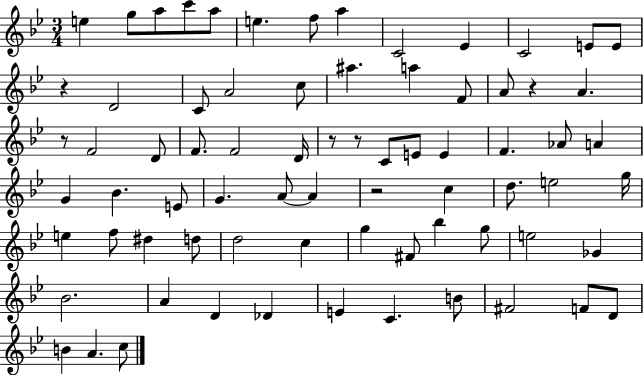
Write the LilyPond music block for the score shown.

{
  \clef treble
  \numericTimeSignature
  \time 3/4
  \key bes \major
  e''4 g''8 a''8 c'''8 a''8 | e''4. f''8 a''4 | c'2 ees'4 | c'2 e'8 e'8 | \break r4 d'2 | c'8 a'2 c''8 | ais''4. a''4 f'8 | a'8 r4 a'4. | \break r8 f'2 d'8 | f'8. f'2 d'16 | r8 r8 c'8 e'8 e'4 | f'4. aes'8 a'4 | \break g'4 bes'4. e'8 | g'4. a'8~ a'4 | r2 c''4 | d''8. e''2 g''16 | \break e''4 f''8 dis''4 d''8 | d''2 c''4 | g''4 fis'8 bes''4 g''8 | e''2 ges'4 | \break bes'2. | a'4 d'4 des'4 | e'4 c'4. b'8 | fis'2 f'8 d'8 | \break b'4 a'4. c''8 | \bar "|."
}